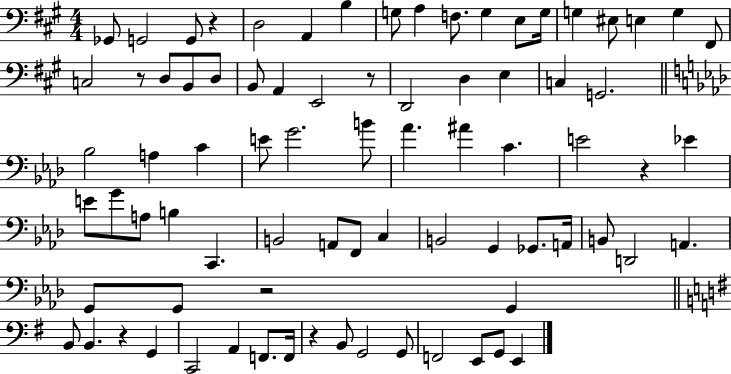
{
  \clef bass
  \numericTimeSignature
  \time 4/4
  \key a \major
  ges,8 g,2 g,8 r4 | d2 a,4 b4 | g8 a4 f8. g4 e8 g16 | g4 eis8 e4 g4 fis,8 | \break c2 r8 d8 b,8 d8 | b,8 a,4 e,2 r8 | d,2 d4 e4 | c4 g,2. | \break \bar "||" \break \key f \minor bes2 a4 c'4 | e'8 g'2. b'8 | aes'4. ais'4 c'4. | e'2 r4 ees'4 | \break e'8 g'8 a8 b4 c,4. | b,2 a,8 f,8 c4 | b,2 g,4 ges,8. a,16 | b,8 d,2 a,4. | \break g,8 g,8 r2 g,4 | \bar "||" \break \key e \minor b,8 b,4. r4 g,4 | c,2 a,4 f,8. f,16 | r4 b,8 g,2 g,8 | f,2 e,8 g,8 e,4 | \break \bar "|."
}